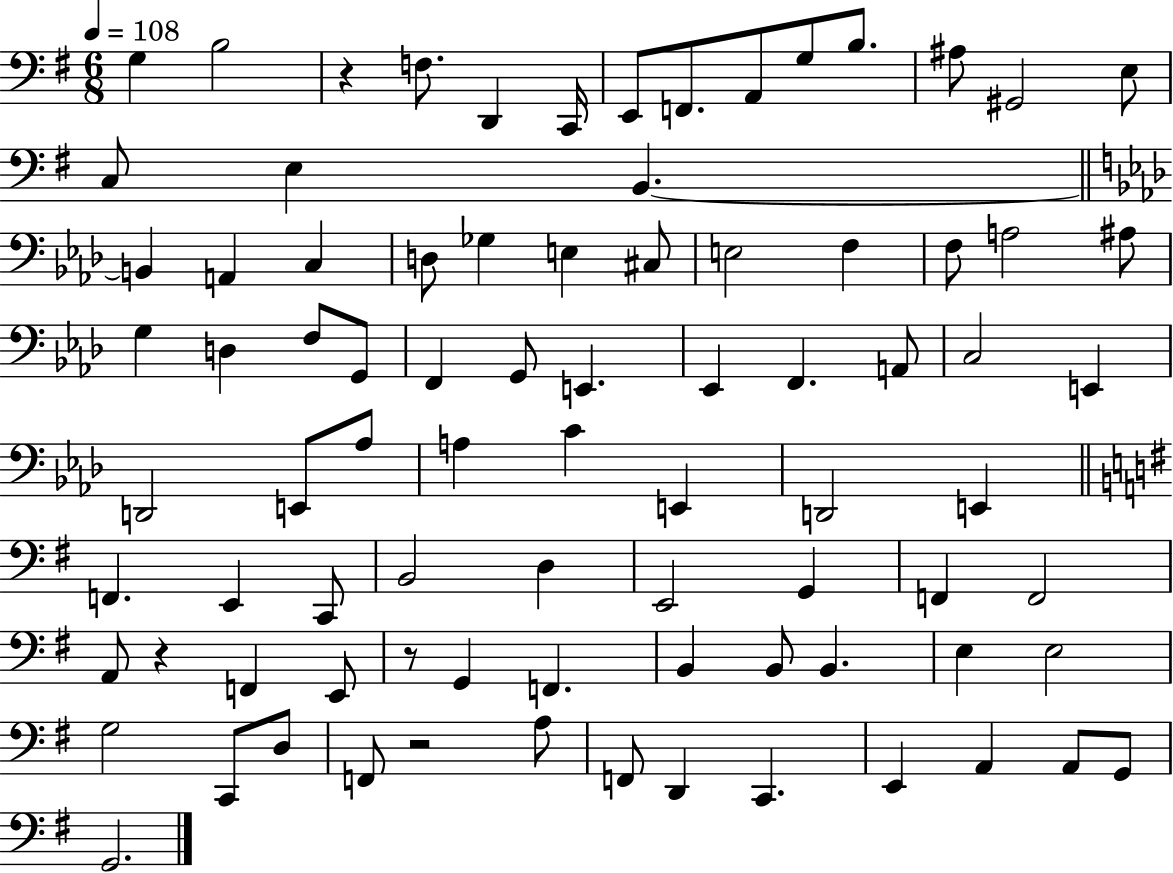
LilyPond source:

{
  \clef bass
  \numericTimeSignature
  \time 6/8
  \key g \major
  \tempo 4 = 108
  g4 b2 | r4 f8. d,4 c,16 | e,8 f,8. a,8 g8 b8. | ais8 gis,2 e8 | \break c8 e4 b,4.~ | \bar "||" \break \key aes \major b,4 a,4 c4 | d8 ges4 e4 cis8 | e2 f4 | f8 a2 ais8 | \break g4 d4 f8 g,8 | f,4 g,8 e,4. | ees,4 f,4. a,8 | c2 e,4 | \break d,2 e,8 aes8 | a4 c'4 e,4 | d,2 e,4 | \bar "||" \break \key g \major f,4. e,4 c,8 | b,2 d4 | e,2 g,4 | f,4 f,2 | \break a,8 r4 f,4 e,8 | r8 g,4 f,4. | b,4 b,8 b,4. | e4 e2 | \break g2 c,8 d8 | f,8 r2 a8 | f,8 d,4 c,4. | e,4 a,4 a,8 g,8 | \break g,2. | \bar "|."
}